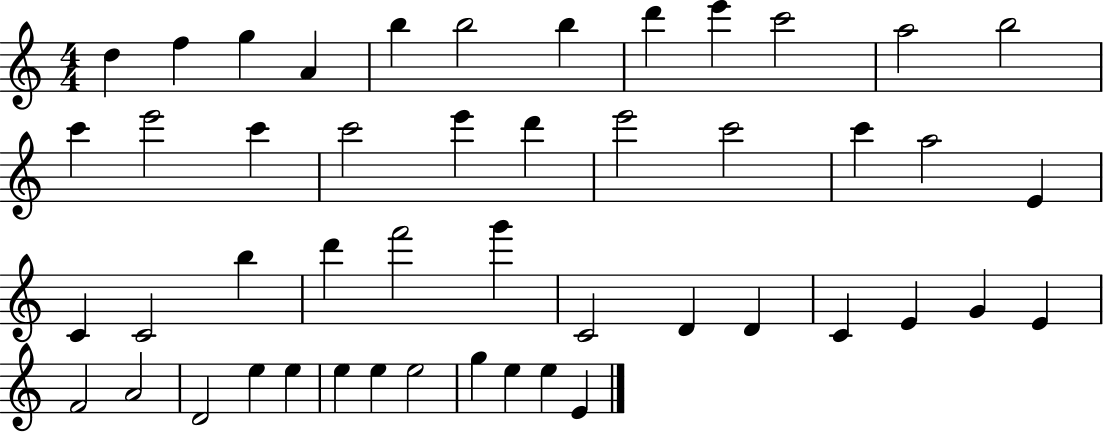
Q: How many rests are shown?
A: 0